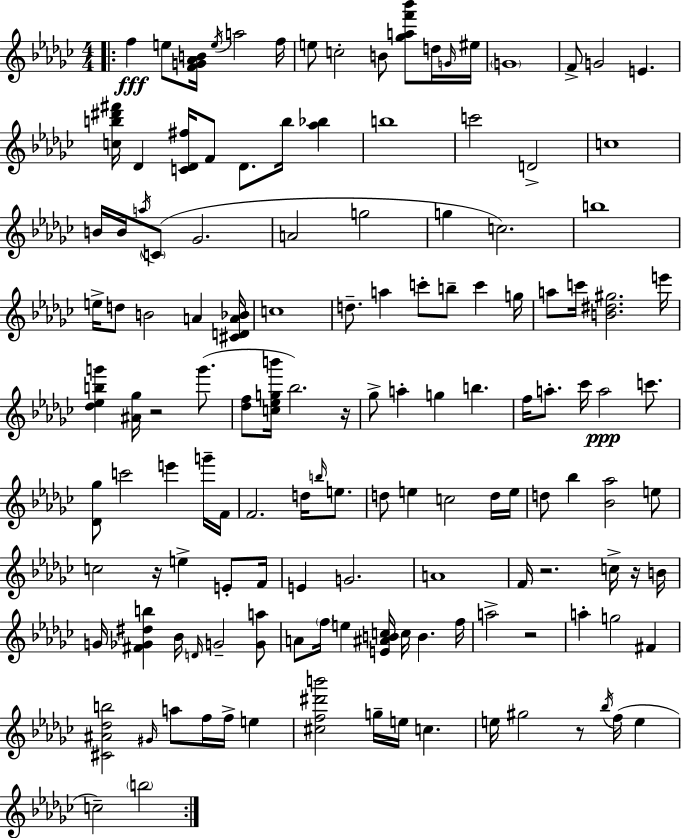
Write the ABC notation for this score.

X:1
T:
M:4/4
L:1/8
K:Ebm
|: !fff!f2 =e [F=GA=B]/2 {/=e/2} =a4 f/2 | =e .=c4 =B [g=af'_b'] =d/2 {=G/2} ^e/2 | =G8 | !accent!F =G4 =E3 |
[=c=b^d'^f']/2 _D2 [=C_D^f]/2 =F _D3/2 =b/2 [a_b]2 | =b8 | =c'4 !accent!=D4 | =c8 |
=B/2 =B/2 {/=a/2} (=C G6 | =A4 =g4 | =g2 =c6) | =b8 |
!accent!=e/2 =d =B4 =A2 [^C=D=A_B]/2 | =c8 | !tenuto!=d3/2 =a2 .=c' !tenuto!=b =c'2 =g/2 | =a =c'/2 [=B^d^g]6 =e'/2 |
[de=b=g']2 [^A_g]/2 z4 (=g'3/2 | [df] [=ce=g=b']/2 _b6) z/2 | !accent!g .=a2 =g2 =b3 | f/2 .=a3/2 c'/2 !ppp!=a4 =c'3/2 |
[Dg] =c'4 =e'2 !tenuto!=g'/2 F/2 | F6 =d/2 {=b/2} =e3/2 | =d =e2 =c4 =d/2 =e/2 | =d b2 [Ba]4 =e |
=c4 z/2 !accent!=e2 .=E F/2 | =E2 =G6 | =A8 | F/2 z6 !accent!=c/2 z/2 =B/2 |
=G/2 [^F_G^d=b]2 _B/2 {=D/2} !tenuto!=G4 [=G=a] | =A f/2 =e2 [=E^A=B=c]/2 =c/2 =B3 f/2 | !accent!=a4 z4 | .=a2 =g4 ^F2 |
[^C^Ad=b]4 {^G/2} =a f/2 !accent!f/2 =e2 | [^cf^d'=b']4 !tenuto!=g/2 =e/2 =c3 | =e/2 ^g4 z {/b/2} (f/2 =e2 | !tenuto!=c4) =b4 :|